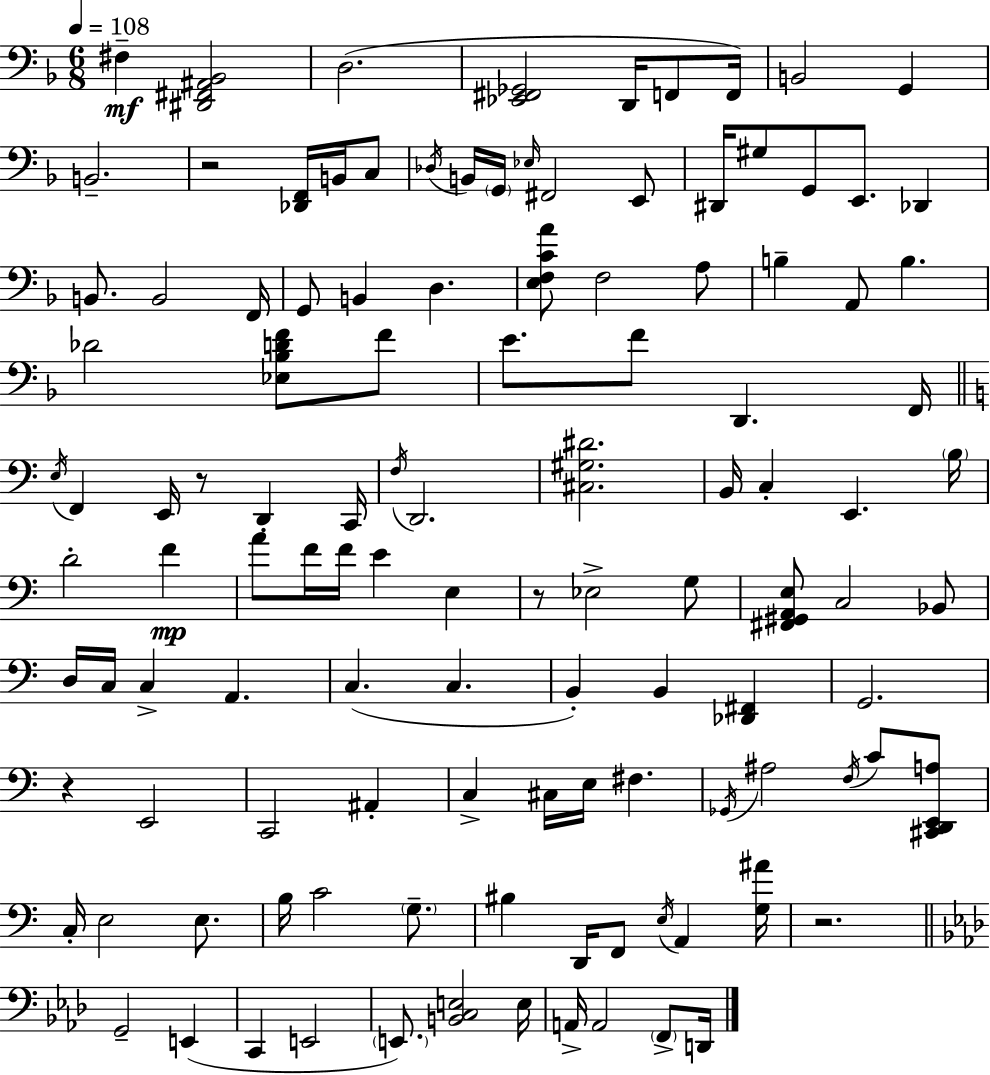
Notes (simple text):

F#3/q [D#2,F#2,A#2,Bb2]/h D3/h. [Eb2,F#2,Gb2]/h D2/s F2/e F2/s B2/h G2/q B2/h. R/h [Db2,F2]/s B2/s C3/e {Db3/s} B2/s G2/s {Eb3/s} F#2/h E2/e D#2/s G#3/e G2/e E2/e. Db2/q B2/e. B2/h F2/s G2/e B2/q D3/q. [E3,F3,C4,A4]/e F3/h A3/e B3/q A2/e B3/q. Db4/h [Eb3,Bb3,D4,F4]/e F4/e E4/e. F4/e D2/q. F2/s {E3/s} F2/q E2/s R/e D2/q C2/s {F3/s} D2/h. [C#3,G#3,D#4]/h. B2/s C3/q E2/q. B3/s D4/h F4/q A4/e F4/s F4/s E4/q E3/q R/e Eb3/h G3/e [F#2,G#2,A2,E3]/e C3/h Bb2/e D3/s C3/s C3/q A2/q. C3/q. C3/q. B2/q B2/q [Db2,F#2]/q G2/h. R/q E2/h C2/h A#2/q C3/q C#3/s E3/s F#3/q. {Gb2/s} A#3/h {F3/s} C4/e [C#2,D2,E2,A3]/e C3/s E3/h E3/e. B3/s C4/h G3/e. B#3/q D2/s F2/e {E3/s} A2/q [G3,A#4]/s R/h. G2/h E2/q C2/q E2/h E2/e. [B2,C3,E3]/h E3/s A2/s A2/h F2/e D2/s